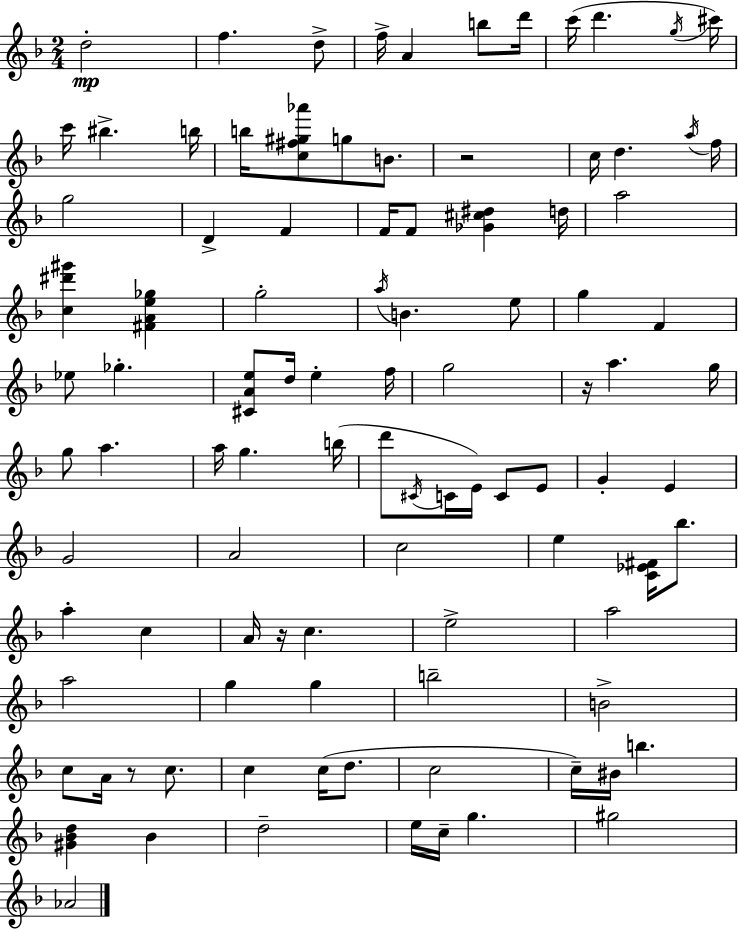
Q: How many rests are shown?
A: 4